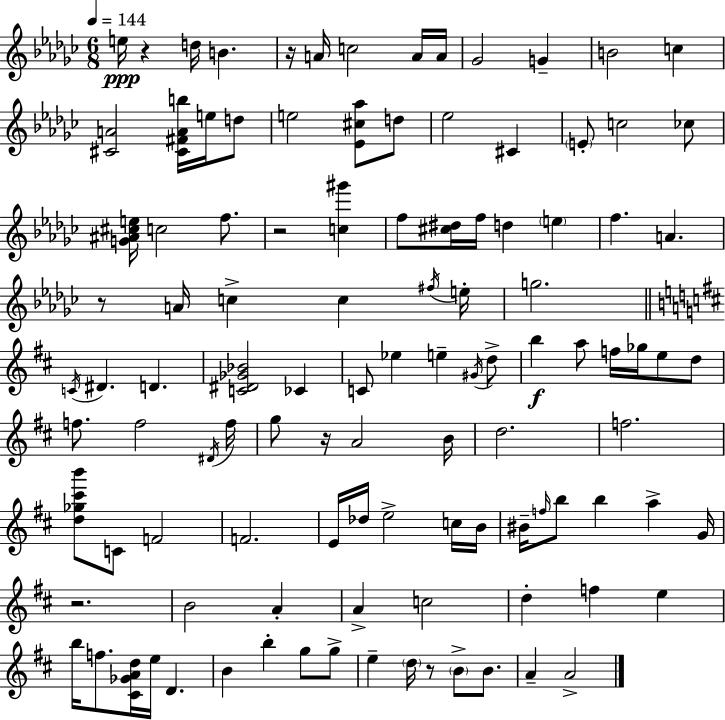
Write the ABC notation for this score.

X:1
T:
M:6/8
L:1/8
Q:1/4=144
K:Ebm
!ppp!=e/2 z2 =d/2 =B3 | z/2 =A/2 =c4 =A/2 =A/2 | G4 !tenuto!=G2 | =B4 =c2 |
[^C=A]4 [^C^F=A=b]/2 =e/2 =d | =e4 [_E^ca] =d | e4 ^C2 | .=E =c4 _c |
[=G^A^c=e]/2 =c4 f3/2 | z4 [=c^g']2 | f [^c^d]/2 f/2 =d2 =e2 | f3 =A3 |
z =A/2 !accent!=c2 =c2 {/^f/2} .=e/2 | =g6 ||
K:D
{/=C/2} ^D3 =D3 | [=C^D_G_B]4 _C2 | =C _e2 !tenuto!=e2 {/^G/2} !accent!d | !f!b2 a =f/2 _g/2 e d |
=f3/2 =f4 {/^D/2} =f/2 | g z/2 A4 B/2 | d6 | =f6 |
[d_gc'b'] =C =F4 | =F6 | E/2 _d/2 !accent!e4 =c/2 B/2 | !tenuto!^B/2 {=f/2} =b =b2 !accent!a2 G/2 |
z6 | B4 .A2 | !accent!A2 =c4 | .d2 =f2 e2 |
b/2 =f3/2 [C_GAd]/2 e/2 D3 | B2 .b2 g !accent!g | !tenuto!e2 d/2 z !accent!B B3/2 | !tenuto!A2 !accent!A4 |]